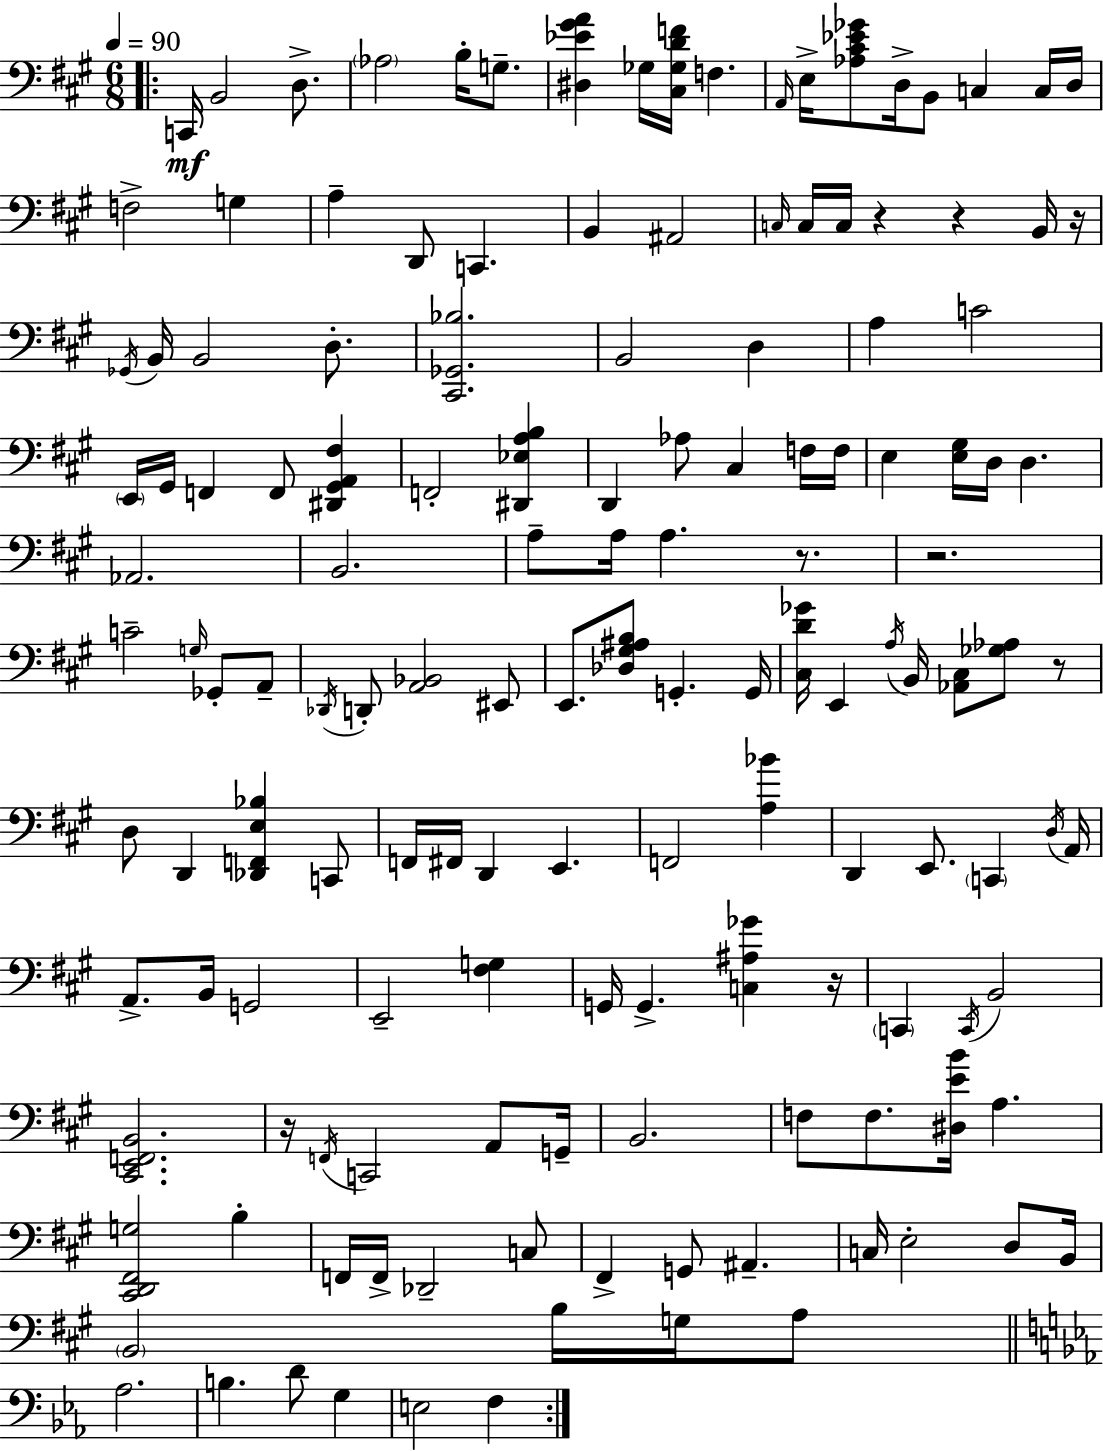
{
  \clef bass
  \numericTimeSignature
  \time 6/8
  \key a \major
  \tempo 4 = 90
  \repeat volta 2 { \bar ".|:" c,16\mf b,2 d8.-> | \parenthesize aes2 b16-. g8.-- | <dis ees' gis' a'>4 ges16 <cis ges d' f'>16 f4. | \grace { a,16 } e16-> <aes cis' ees' ges'>8 d16-> b,8 c4 c16 d16 | \break f2-> g4 | a4-- d,8 c,4. | b,4 ais,2 | \grace { c16 } c16 c16 r4 r4 b,16 r16 | \break \acciaccatura { ges,16 } b,16 b,2 d8.-. | <cis, ges, bes>2. | b,2 d4 | a4 c'2 | \break \parenthesize e,16 gis,16 f,4 f,8 <dis, gis, a, fis>4 | f,2-. <dis, ees a b>4 | d,4 aes8 cis4 f16 f16 | e4 <e gis>16 d16 d4. | \break aes,2. | b,2. | a8-- a16 a4. r8. | r2. | \break c'2-- \grace { g16 } ges,8-. a,8-- | \acciaccatura { des,16 } d,8-. <a, bes,>2 eis,8 | e,8. <des gis ais b>8 g,4.-. g,16 | <cis d' ges'>16 e,4 \acciaccatura { a16 } b,16 <aes, cis>8 <ges aes>8 r8 | \break d8 d,4 <des, f, e bes>4 c,8 | f,16 fis,16 d,4 e,4. | f,2 <a bes'>4 | d,4 e,8. \parenthesize c,4 \acciaccatura { d16 } a,16 | \break a,8.-> b,16 g,2 | e,2-- <fis g>4 | g,16 g,4.-> <c ais ges'>4 r16 | \parenthesize c,4 \acciaccatura { c,16 } b,2 | \break <cis, e, f, b,>2. | r16 \acciaccatura { f,16 } c,2 a,8 g,16-- | b,2. | f8 f8. <dis e' b'>16 a4. | \break <cis, d, fis, g>2 b4-. | f,16 f,16-> des,2-- c8 | fis,4-> g,8 ais,4.-- | c16 e2-. d8 b,16 | \break \parenthesize b,2 b16 g16 a8 | \bar "||" \break \key c \minor aes2. | b4. d'8 g4 | e2 f4 | }
}